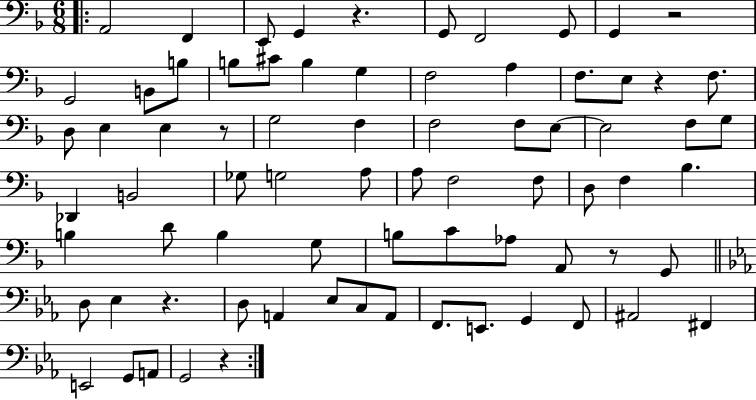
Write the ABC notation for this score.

X:1
T:
M:6/8
L:1/8
K:F clef=bass
|: A,,4 F,,2 | E,, G,,2 z3 | G,, F,,4 G,, | G,,2 z4 |
G,,4 =B,, =B, | =B, ^C =B,2 G,2 | F,4 A,2 | F,3/2 E, z2 F,3/2 |
D, E,2 E,2 z | G,4 F,2 | F,4 F, E,- | E,4 F, G, |
_D,,2 =B,,4 | _G, =G,4 A, | A, F,4 F, | D, F,2 B,3 |
=B,2 D =B,2 G, | =B, C _A, =A,, z G,, ||
K:Eb clef=bass
D, E,2 z3 | D, =A,,2 E, C, =A,, | F,,3/2 =E,,3/2 G,,2 F,, | ^A,,4 ^F,,2 |
=E,,4 G,, =A,, | G,,4 z2 :|